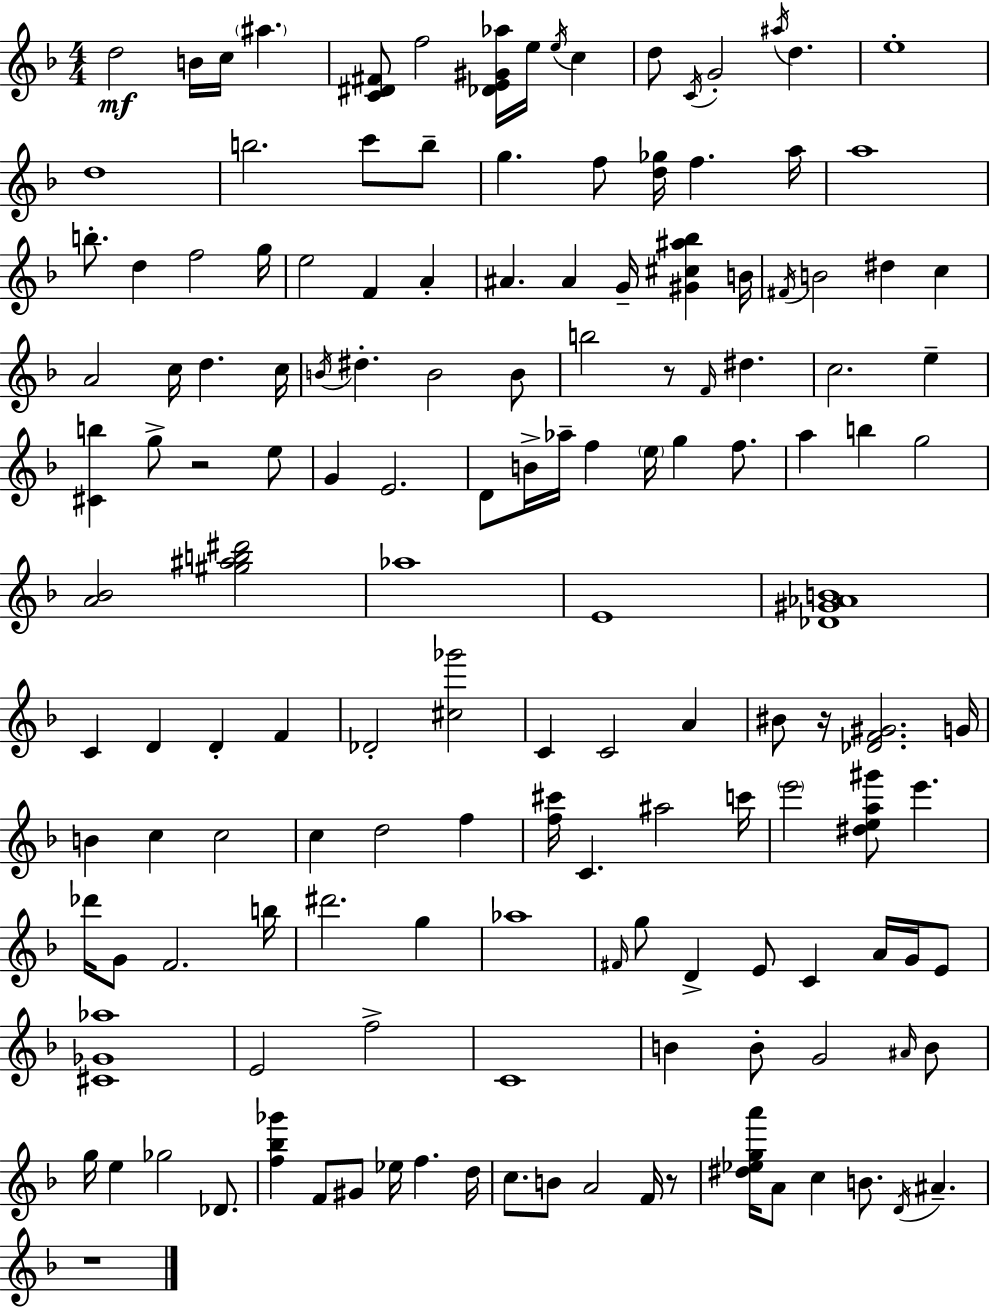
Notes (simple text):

D5/h B4/s C5/s A#5/q. [C4,D#4,F#4]/e F5/h [Db4,E4,G#4,Ab5]/s E5/s {E5/s} C5/q D5/e {C4/s} G4/h {A#5/s} D5/q. E5/w D5/w B5/h. C6/e B5/e G5/q. F5/e [D5,Gb5]/s F5/q. A5/s A5/w B5/e. D5/q F5/h G5/s E5/h F4/q A4/q A#4/q. A#4/q G4/s [G#4,C#5,A#5,Bb5]/q B4/s {F#4/s} B4/h D#5/q C5/q A4/h C5/s D5/q. C5/s {B4/s} D#5/q. B4/h B4/e B5/h R/e {F4/s} D#5/q. C5/h. E5/q [C#4,B5]/q G5/e R/h E5/e G4/q E4/h. D4/e B4/s Ab5/s F5/q E5/s G5/q F5/e. A5/q B5/q G5/h [A4,Bb4]/h [G#5,A#5,B5,D#6]/h Ab5/w E4/w [Db4,G#4,Ab4,B4]/w C4/q D4/q D4/q F4/q Db4/h [C#5,Gb6]/h C4/q C4/h A4/q B#4/e R/s [Db4,F4,G#4]/h. G4/s B4/q C5/q C5/h C5/q D5/h F5/q [F5,C#6]/s C4/q. A#5/h C6/s E6/h [D#5,E5,A5,G#6]/e E6/q. Db6/s G4/e F4/h. B5/s D#6/h. G5/q Ab5/w {F#4/s} G5/e D4/q E4/e C4/q A4/s G4/s E4/e [C#4,Gb4,Ab5]/w E4/h F5/h C4/w B4/q B4/e G4/h {A#4/s} B4/e G5/s E5/q Gb5/h Db4/e. [F5,Bb5,Gb6]/q F4/e G#4/e Eb5/s F5/q. D5/s C5/e. B4/e A4/h F4/s R/e [D#5,Eb5,G5,A6]/s A4/e C5/q B4/e. {D4/s} A#4/q. R/w